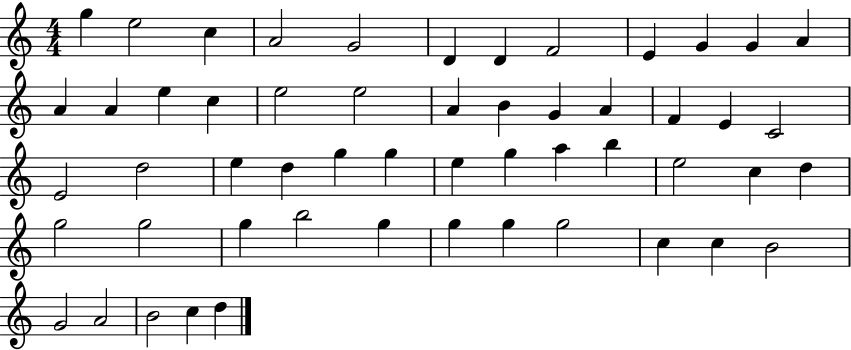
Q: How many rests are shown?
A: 0